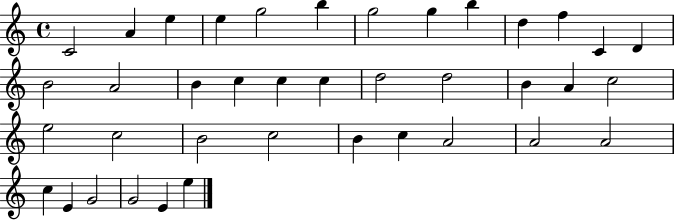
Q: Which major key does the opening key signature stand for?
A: C major